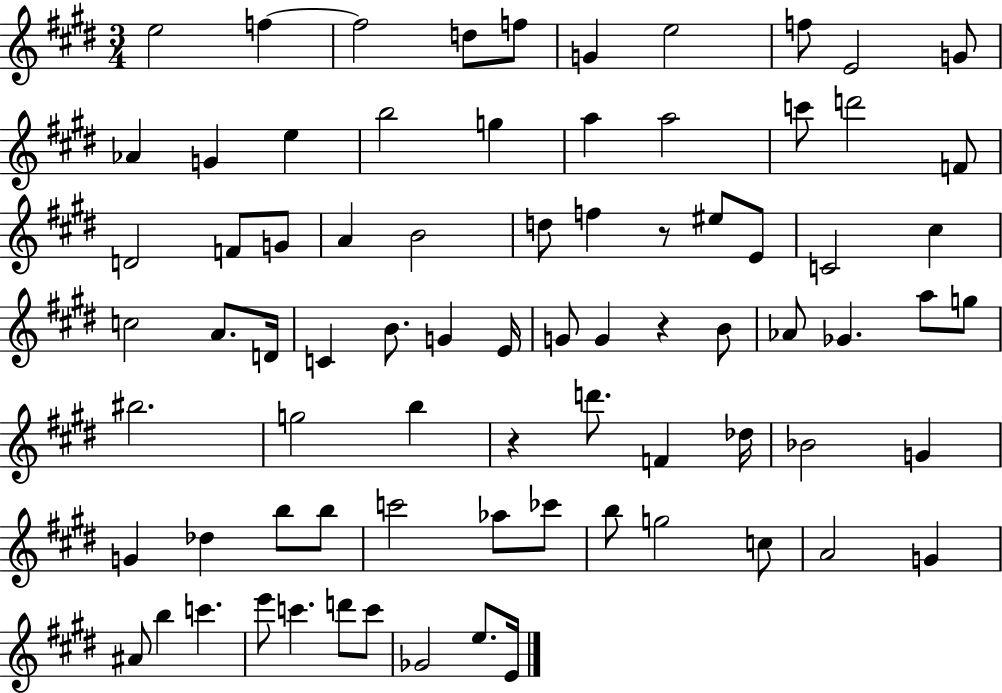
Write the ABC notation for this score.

X:1
T:
M:3/4
L:1/8
K:E
e4 =f2- | =f4 =d =f | =G2 e4 | =f E4 =G |
_A2 =G2 e2 | b4 =g2 | a2 a4 | =c' =d'4 =F |
=D4 =F =G | A2 B4 | =d =f2 z ^e =E | =C4 ^c2 |
=c4 A3/2 =D/2 | =C2 B3/2 =G2 E/2 | =G =G2 z2 B | _A _G3 =a =g |
^b6 | =g4 b2 | z2 =d'3/2 =F2 _d/2 | _B4 =G2 |
=G2 _d2 b b | =c'4 _a _c' | b =g4 =c | A4 =G2 |
^A b2 =c'3 | e' =c'3 =d' =c' | _G4 e3/2 E/2 |]